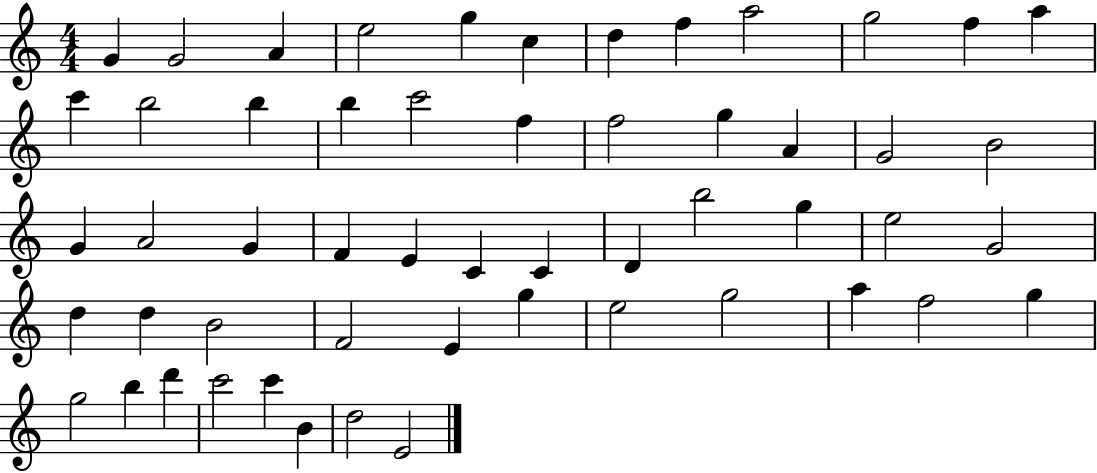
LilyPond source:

{
  \clef treble
  \numericTimeSignature
  \time 4/4
  \key c \major
  g'4 g'2 a'4 | e''2 g''4 c''4 | d''4 f''4 a''2 | g''2 f''4 a''4 | \break c'''4 b''2 b''4 | b''4 c'''2 f''4 | f''2 g''4 a'4 | g'2 b'2 | \break g'4 a'2 g'4 | f'4 e'4 c'4 c'4 | d'4 b''2 g''4 | e''2 g'2 | \break d''4 d''4 b'2 | f'2 e'4 g''4 | e''2 g''2 | a''4 f''2 g''4 | \break g''2 b''4 d'''4 | c'''2 c'''4 b'4 | d''2 e'2 | \bar "|."
}